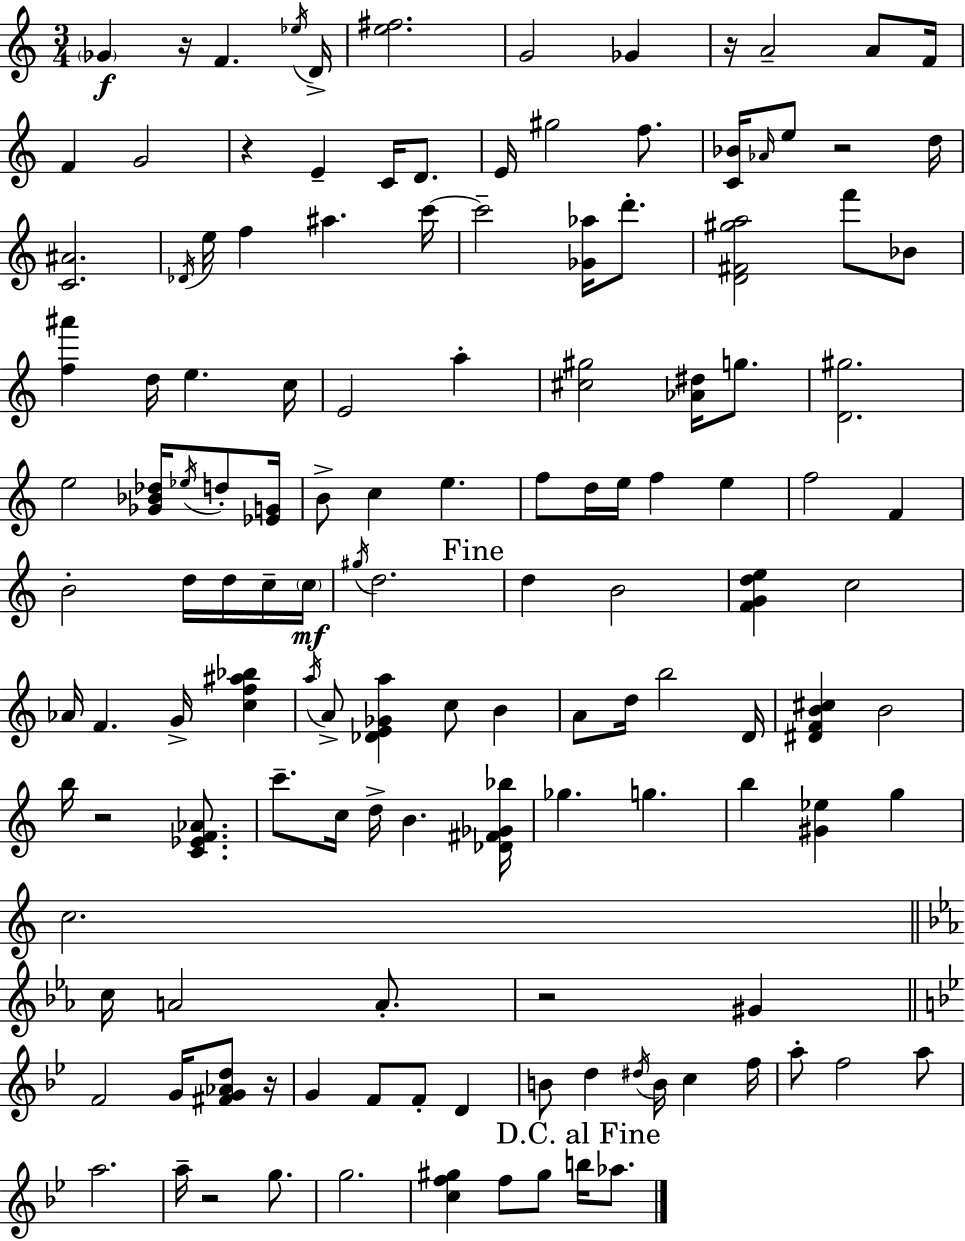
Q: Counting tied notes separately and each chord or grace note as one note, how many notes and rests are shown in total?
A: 135